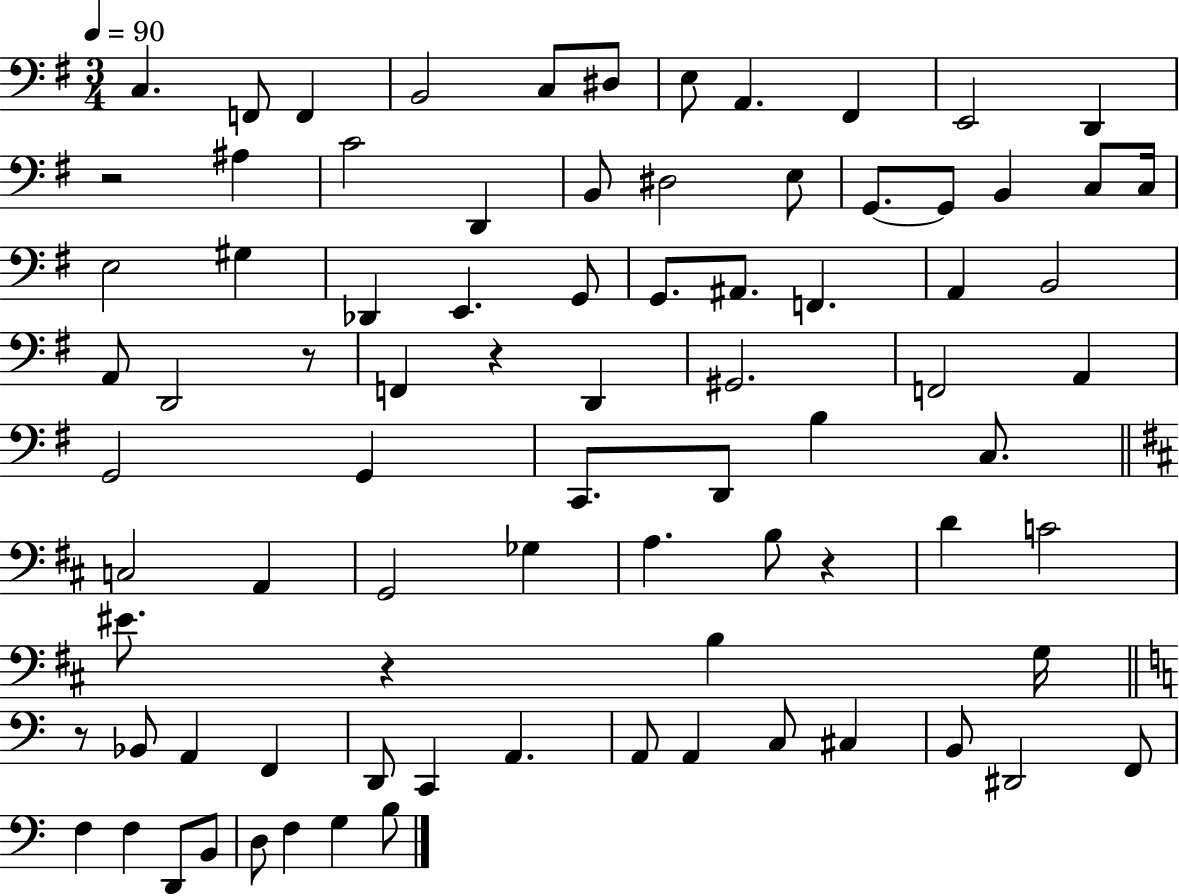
C3/q. F2/e F2/q B2/h C3/e D#3/e E3/e A2/q. F#2/q E2/h D2/q R/h A#3/q C4/h D2/q B2/e D#3/h E3/e G2/e. G2/e B2/q C3/e C3/s E3/h G#3/q Db2/q E2/q. G2/e G2/e. A#2/e. F2/q. A2/q B2/h A2/e D2/h R/e F2/q R/q D2/q G#2/h. F2/h A2/q G2/h G2/q C2/e. D2/e B3/q C3/e. C3/h A2/q G2/h Gb3/q A3/q. B3/e R/q D4/q C4/h E#4/e. R/q B3/q G3/s R/e Bb2/e A2/q F2/q D2/e C2/q A2/q. A2/e A2/q C3/e C#3/q B2/e D#2/h F2/e F3/q F3/q D2/e B2/e D3/e F3/q G3/q B3/e